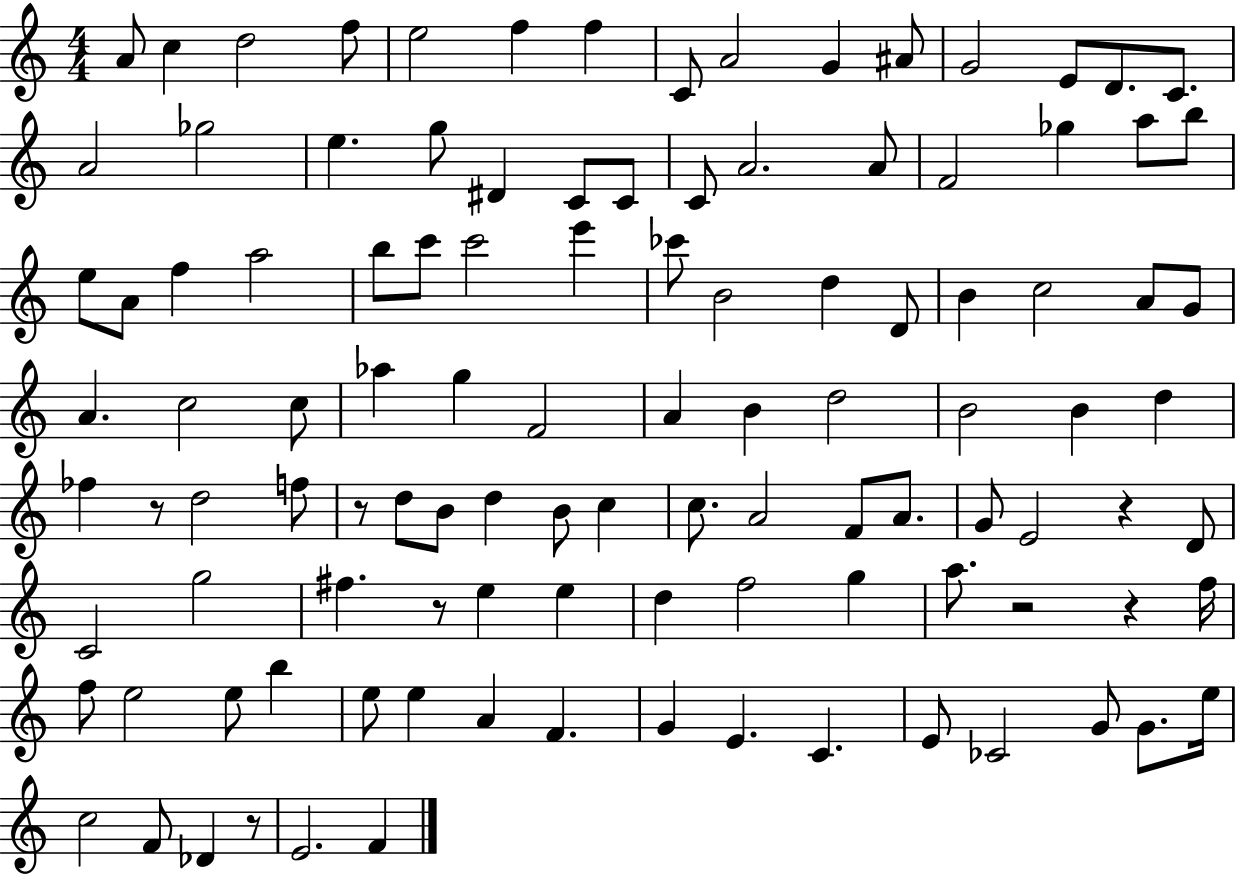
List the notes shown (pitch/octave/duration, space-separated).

A4/e C5/q D5/h F5/e E5/h F5/q F5/q C4/e A4/h G4/q A#4/e G4/h E4/e D4/e. C4/e. A4/h Gb5/h E5/q. G5/e D#4/q C4/e C4/e C4/e A4/h. A4/e F4/h Gb5/q A5/e B5/e E5/e A4/e F5/q A5/h B5/e C6/e C6/h E6/q Cb6/e B4/h D5/q D4/e B4/q C5/h A4/e G4/e A4/q. C5/h C5/e Ab5/q G5/q F4/h A4/q B4/q D5/h B4/h B4/q D5/q Fb5/q R/e D5/h F5/e R/e D5/e B4/e D5/q B4/e C5/q C5/e. A4/h F4/e A4/e. G4/e E4/h R/q D4/e C4/h G5/h F#5/q. R/e E5/q E5/q D5/q F5/h G5/q A5/e. R/h R/q F5/s F5/e E5/h E5/e B5/q E5/e E5/q A4/q F4/q. G4/q E4/q. C4/q. E4/e Cb4/h G4/e G4/e. E5/s C5/h F4/e Db4/q R/e E4/h. F4/q